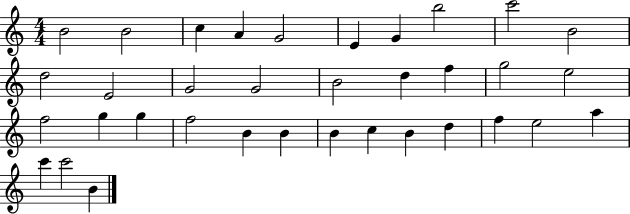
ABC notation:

X:1
T:
M:4/4
L:1/8
K:C
B4 B4 | c2 A2 G4 | E2 G2 b4 | c'4 B4 |
d4 E4 | G4 G4 | B4 d2 f2 | g4 e4 |
f4 g2 g2 | f4 B2 B2 | B2 c2 B2 d2 | f2 e4 a2 |
c'2 c'4 B2 |]